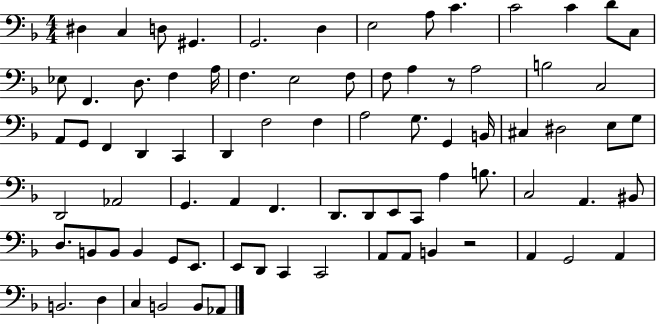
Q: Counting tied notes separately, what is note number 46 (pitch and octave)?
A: A2